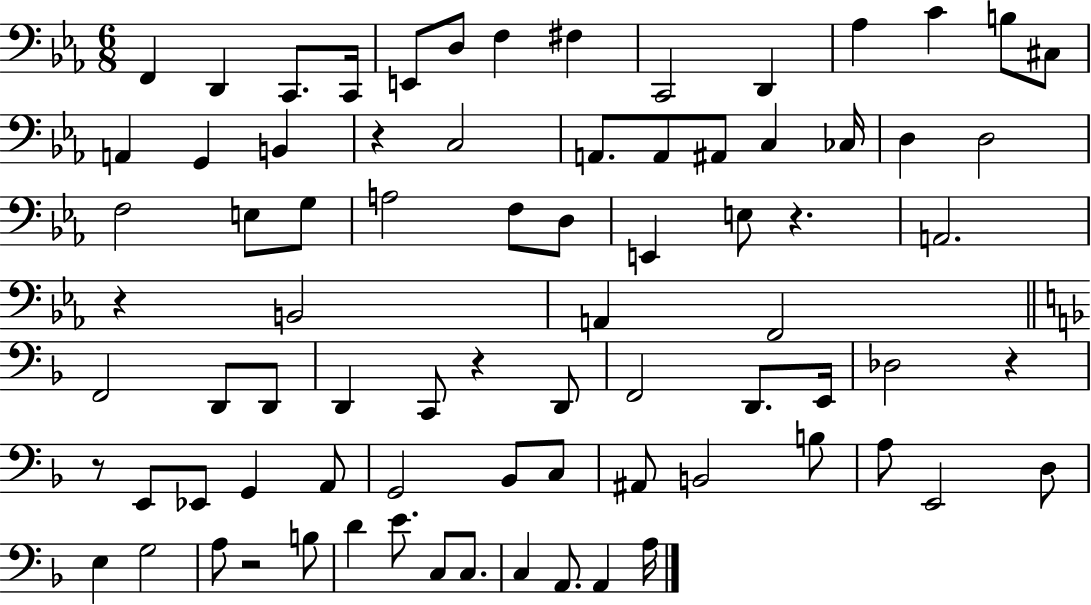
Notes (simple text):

F2/q D2/q C2/e. C2/s E2/e D3/e F3/q F#3/q C2/h D2/q Ab3/q C4/q B3/e C#3/e A2/q G2/q B2/q R/q C3/h A2/e. A2/e A#2/e C3/q Cb3/s D3/q D3/h F3/h E3/e G3/e A3/h F3/e D3/e E2/q E3/e R/q. A2/h. R/q B2/h A2/q F2/h F2/h D2/e D2/e D2/q C2/e R/q D2/e F2/h D2/e. E2/s Db3/h R/q R/e E2/e Eb2/e G2/q A2/e G2/h Bb2/e C3/e A#2/e B2/h B3/e A3/e E2/h D3/e E3/q G3/h A3/e R/h B3/e D4/q E4/e. C3/e C3/e. C3/q A2/e. A2/q A3/s